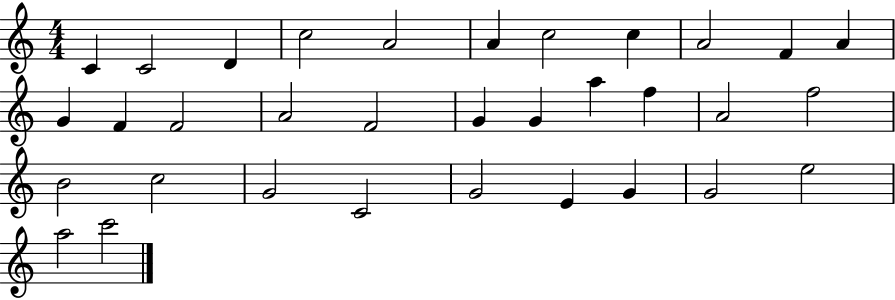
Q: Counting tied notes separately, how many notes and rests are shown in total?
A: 33